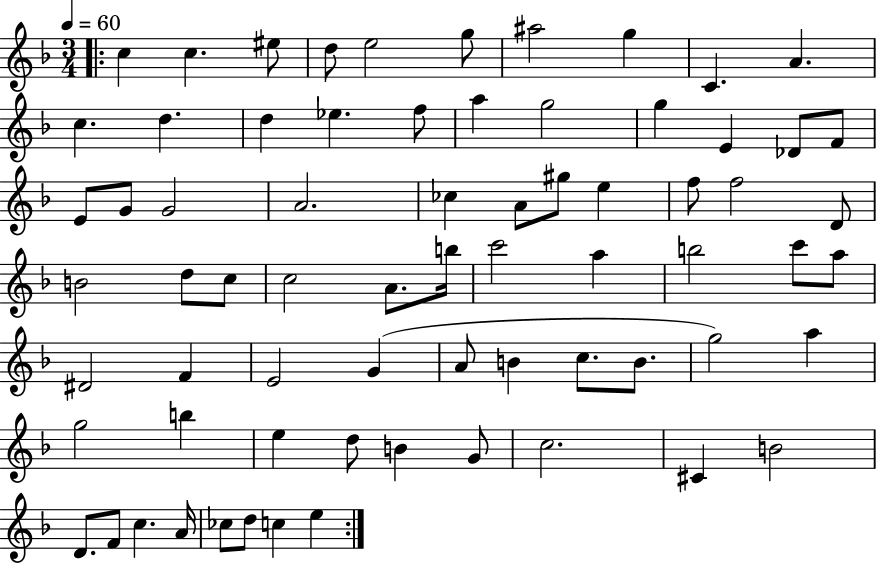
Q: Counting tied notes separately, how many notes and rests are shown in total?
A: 70